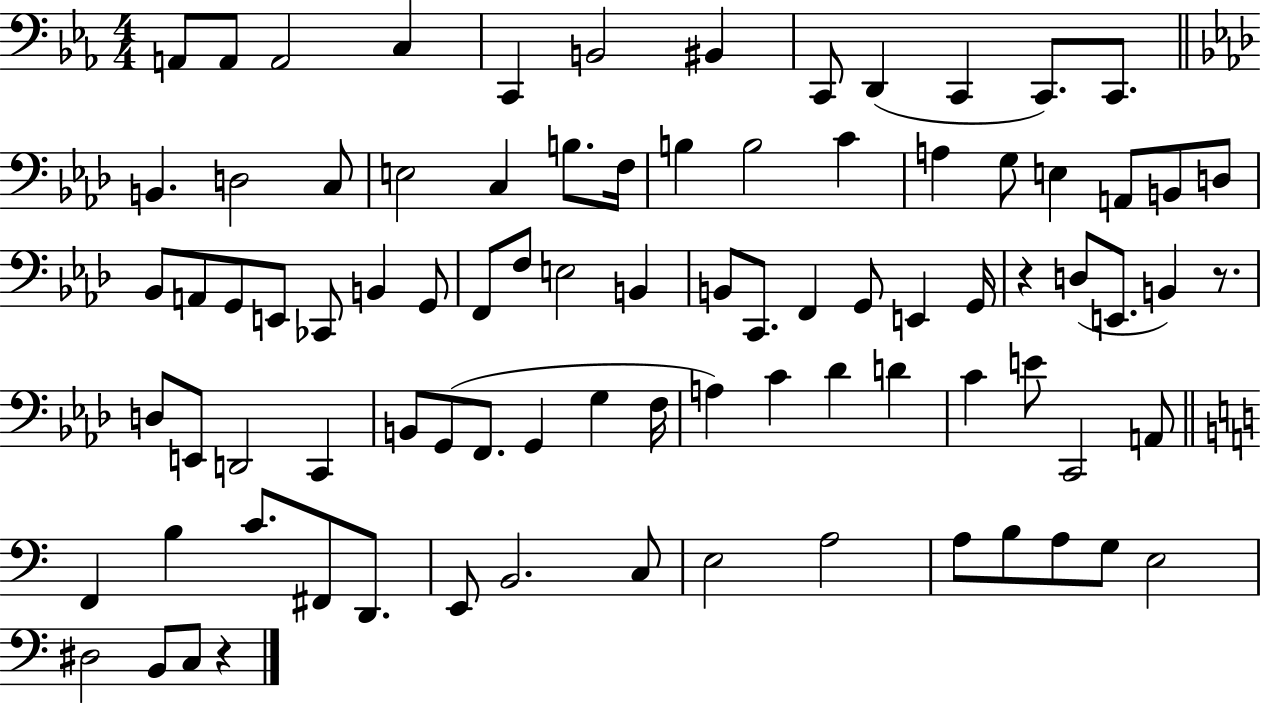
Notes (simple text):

A2/e A2/e A2/h C3/q C2/q B2/h B#2/q C2/e D2/q C2/q C2/e. C2/e. B2/q. D3/h C3/e E3/h C3/q B3/e. F3/s B3/q B3/h C4/q A3/q G3/e E3/q A2/e B2/e D3/e Bb2/e A2/e G2/e E2/e Cb2/e B2/q G2/e F2/e F3/e E3/h B2/q B2/e C2/e. F2/q G2/e E2/q G2/s R/q D3/e E2/e. B2/q R/e. D3/e E2/e D2/h C2/q B2/e G2/e F2/e. G2/q G3/q F3/s A3/q C4/q Db4/q D4/q C4/q E4/e C2/h A2/e F2/q B3/q C4/e. F#2/e D2/e. E2/e B2/h. C3/e E3/h A3/h A3/e B3/e A3/e G3/e E3/h D#3/h B2/e C3/e R/q